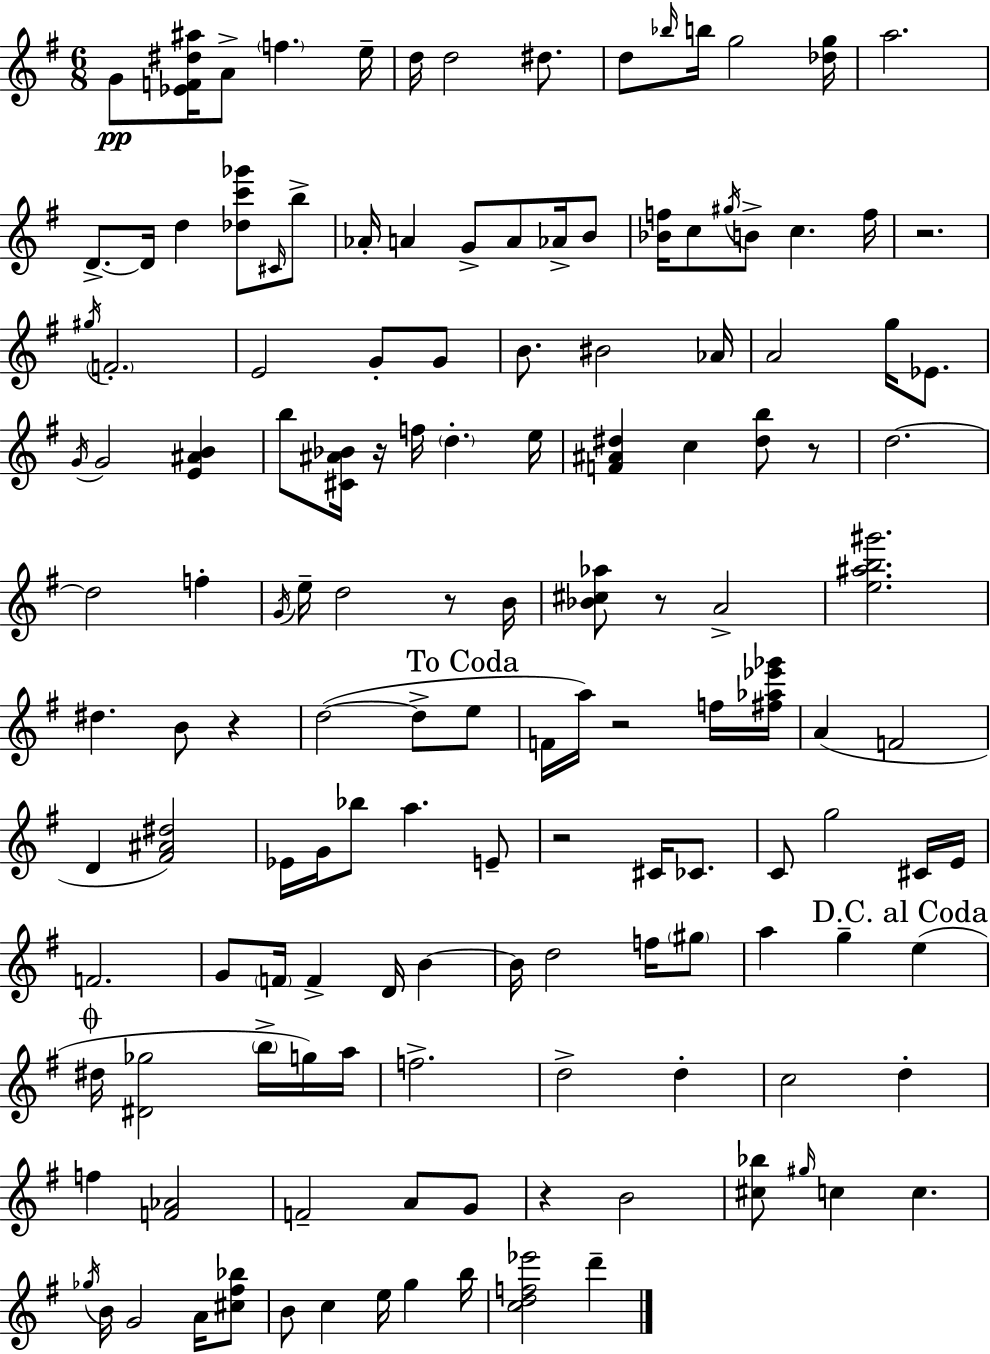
X:1
T:
M:6/8
L:1/8
K:G
!pp!G [_E=F^d^a]/2 !accent!=A =f3 !tenuto!=e/2 | d/2 d4 ^d3/2 | d {_b/2} =b/2 g4 [_dg]/2 | a6 |
!accent!D3/2- D/2 d2 [_dc'_g'] {^C/2} !accent!b | ._A/2 =A2 !accent!G =A !accent!_A/2 B | [_B=f]/2 c {/^g/2} !accent!=B c3 =f/2 | z6 |
{/^g/2} .=F6 | E4 .G G | B3/2 ^B4 _A/2 | A4 g/2 _E3/2 |
{/G/2} G4 [E^AB]2 | b [^C^A_B]/2 z/2 =f/2 .d3 e/2 | [=F^A^d]2 c2 [^db] z | d6- |
d4 .=f2 | {/G/2} !tenuto!e/2 d4 z B/2 | [_B^c_a] z !accent!=A4 | [e^ab^g']6 |
^d3 B z2 | (d4- !accent!d e "^To Coda"| =F/2 a/2) z4 =f/2 [^f_a_e'_g']/2 | (A2 =F4 |
D2 [F^A^d]4) | _E/2 G/2 _b a3 !tenuto!=E | z4 ^C/2 _C3/2 | C g4 ^C/2 E/2 |
=F6 | G =F/2 !accent!=F2 D/2 B2- | B/2 d4 =f/2 ^g | a2 !tenuto!g2 (e2 "^D.C. al Coda"|
!coda!^d/2 [^D_g]4 !accent!b/2 =g/2) a/2 | !accent!=f6 | !accent!d4 .d2 | c4 .d2 |
=f2 [=F_A]4 | !tenuto!=F4 A G | z2 B4 | [^c_b] {^g/2} =c2 =c3 |
{/_g/2} B/2 =G4 A/2 [^cf_b] | B c2 e/2 g2 b/2 | [cd=f_e']4 !tenuto!d'2 |]